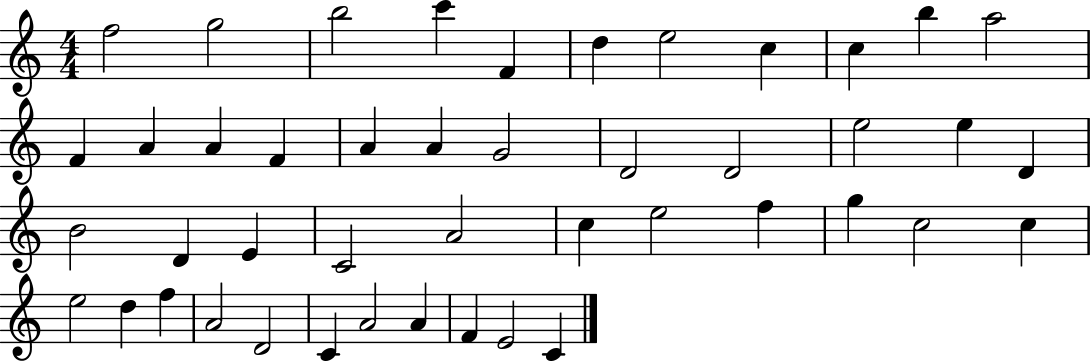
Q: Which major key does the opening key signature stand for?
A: C major